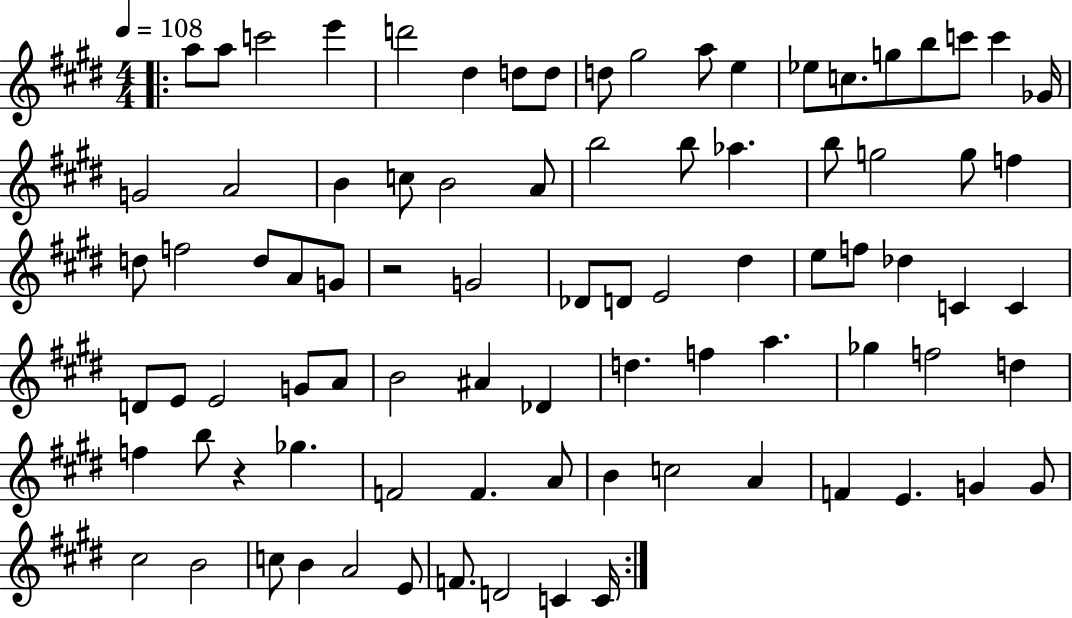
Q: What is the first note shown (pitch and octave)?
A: A5